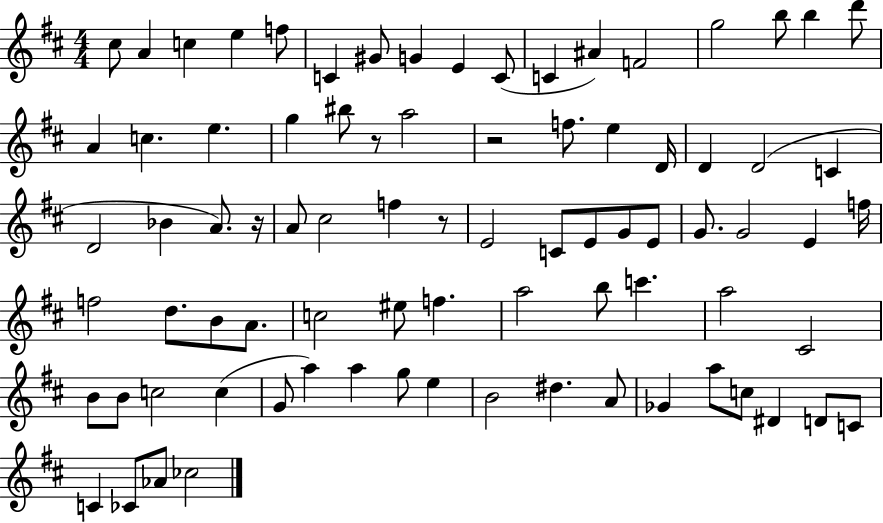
{
  \clef treble
  \numericTimeSignature
  \time 4/4
  \key d \major
  cis''8 a'4 c''4 e''4 f''8 | c'4 gis'8 g'4 e'4 c'8( | c'4 ais'4) f'2 | g''2 b''8 b''4 d'''8 | \break a'4 c''4. e''4. | g''4 bis''8 r8 a''2 | r2 f''8. e''4 d'16 | d'4 d'2( c'4 | \break d'2 bes'4 a'8.) r16 | a'8 cis''2 f''4 r8 | e'2 c'8 e'8 g'8 e'8 | g'8. g'2 e'4 f''16 | \break f''2 d''8. b'8 a'8. | c''2 eis''8 f''4. | a''2 b''8 c'''4. | a''2 cis'2 | \break b'8 b'8 c''2 c''4( | g'8 a''4) a''4 g''8 e''4 | b'2 dis''4. a'8 | ges'4 a''8 c''8 dis'4 d'8 c'8 | \break c'4 ces'8 aes'8 ces''2 | \bar "|."
}